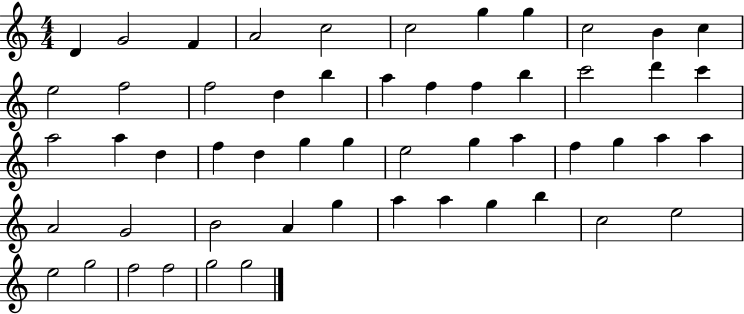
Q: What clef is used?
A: treble